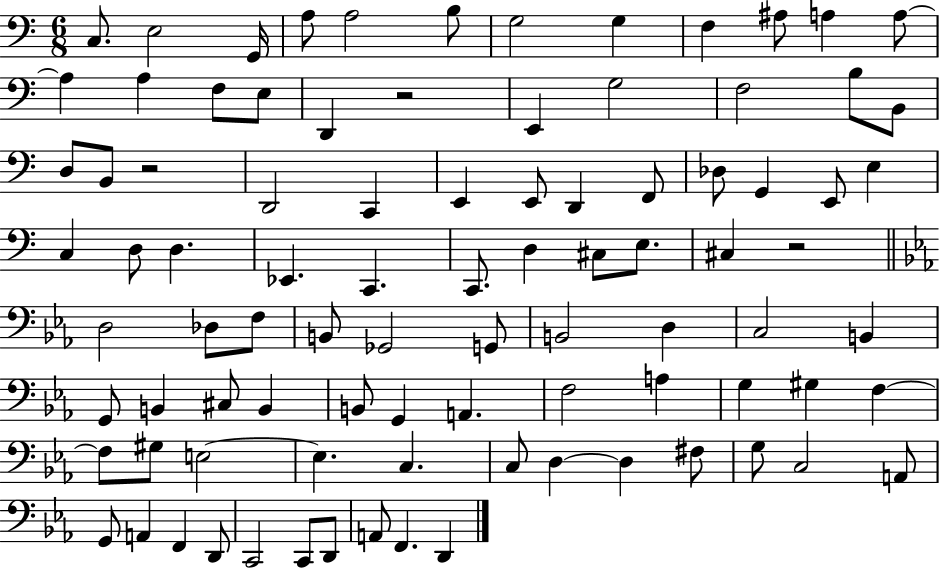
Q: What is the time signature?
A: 6/8